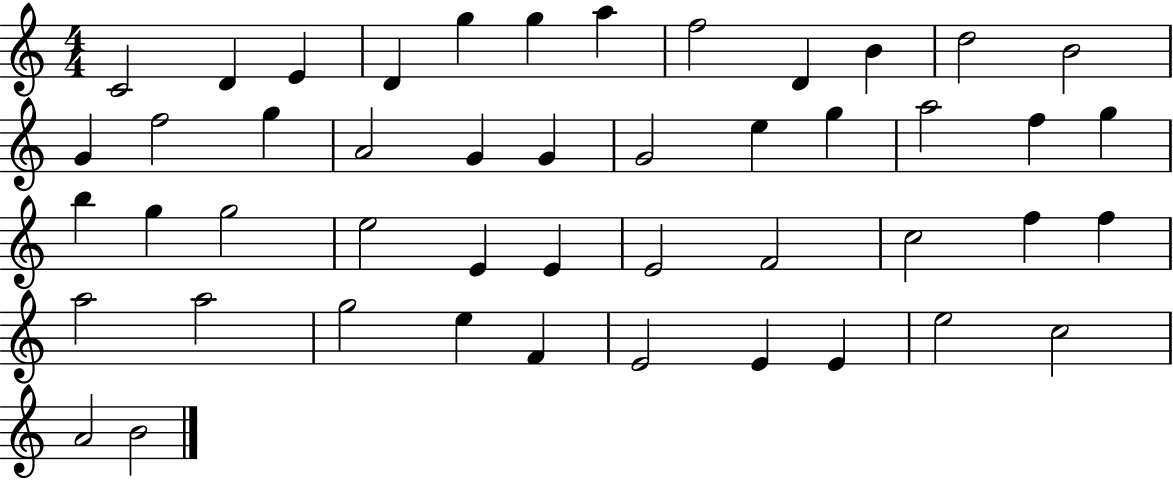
C4/h D4/q E4/q D4/q G5/q G5/q A5/q F5/h D4/q B4/q D5/h B4/h G4/q F5/h G5/q A4/h G4/q G4/q G4/h E5/q G5/q A5/h F5/q G5/q B5/q G5/q G5/h E5/h E4/q E4/q E4/h F4/h C5/h F5/q F5/q A5/h A5/h G5/h E5/q F4/q E4/h E4/q E4/q E5/h C5/h A4/h B4/h